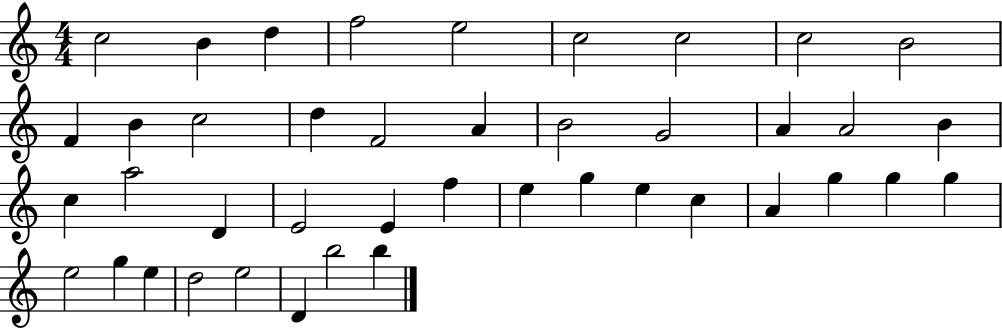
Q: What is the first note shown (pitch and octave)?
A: C5